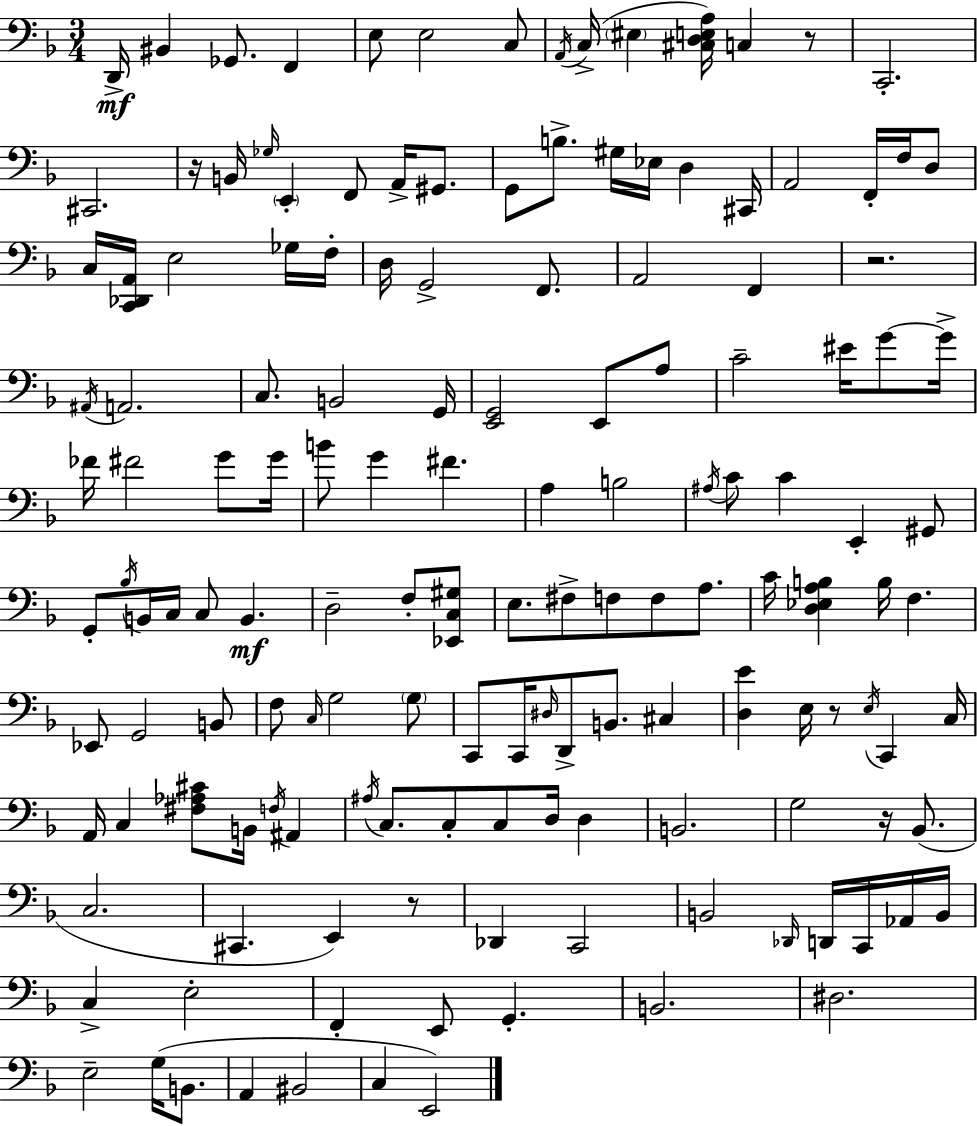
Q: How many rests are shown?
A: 6